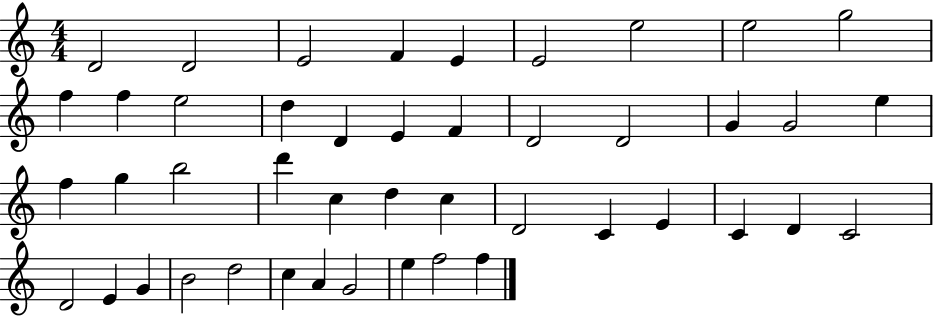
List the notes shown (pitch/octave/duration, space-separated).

D4/h D4/h E4/h F4/q E4/q E4/h E5/h E5/h G5/h F5/q F5/q E5/h D5/q D4/q E4/q F4/q D4/h D4/h G4/q G4/h E5/q F5/q G5/q B5/h D6/q C5/q D5/q C5/q D4/h C4/q E4/q C4/q D4/q C4/h D4/h E4/q G4/q B4/h D5/h C5/q A4/q G4/h E5/q F5/h F5/q